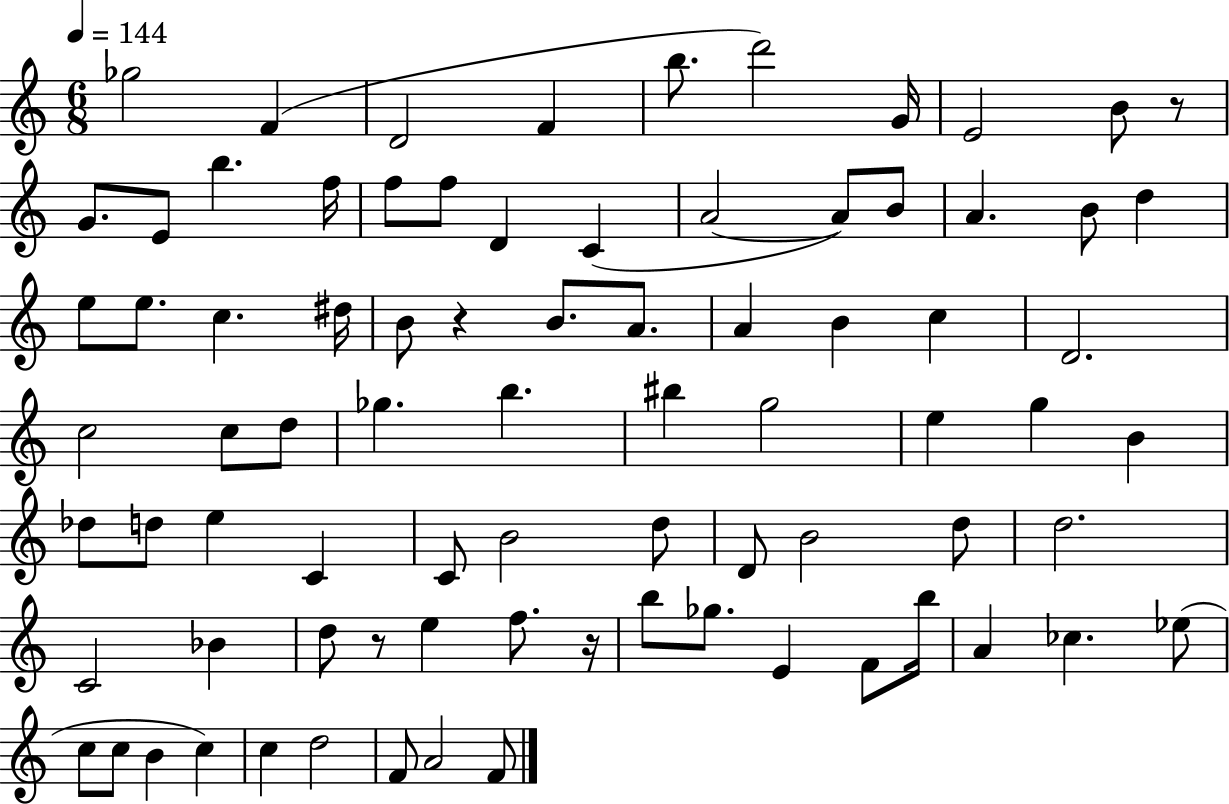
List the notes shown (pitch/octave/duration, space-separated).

Gb5/h F4/q D4/h F4/q B5/e. D6/h G4/s E4/h B4/e R/e G4/e. E4/e B5/q. F5/s F5/e F5/e D4/q C4/q A4/h A4/e B4/e A4/q. B4/e D5/q E5/e E5/e. C5/q. D#5/s B4/e R/q B4/e. A4/e. A4/q B4/q C5/q D4/h. C5/h C5/e D5/e Gb5/q. B5/q. B#5/q G5/h E5/q G5/q B4/q Db5/e D5/e E5/q C4/q C4/e B4/h D5/e D4/e B4/h D5/e D5/h. C4/h Bb4/q D5/e R/e E5/q F5/e. R/s B5/e Gb5/e. E4/q F4/e B5/s A4/q Cb5/q. Eb5/e C5/e C5/e B4/q C5/q C5/q D5/h F4/e A4/h F4/e